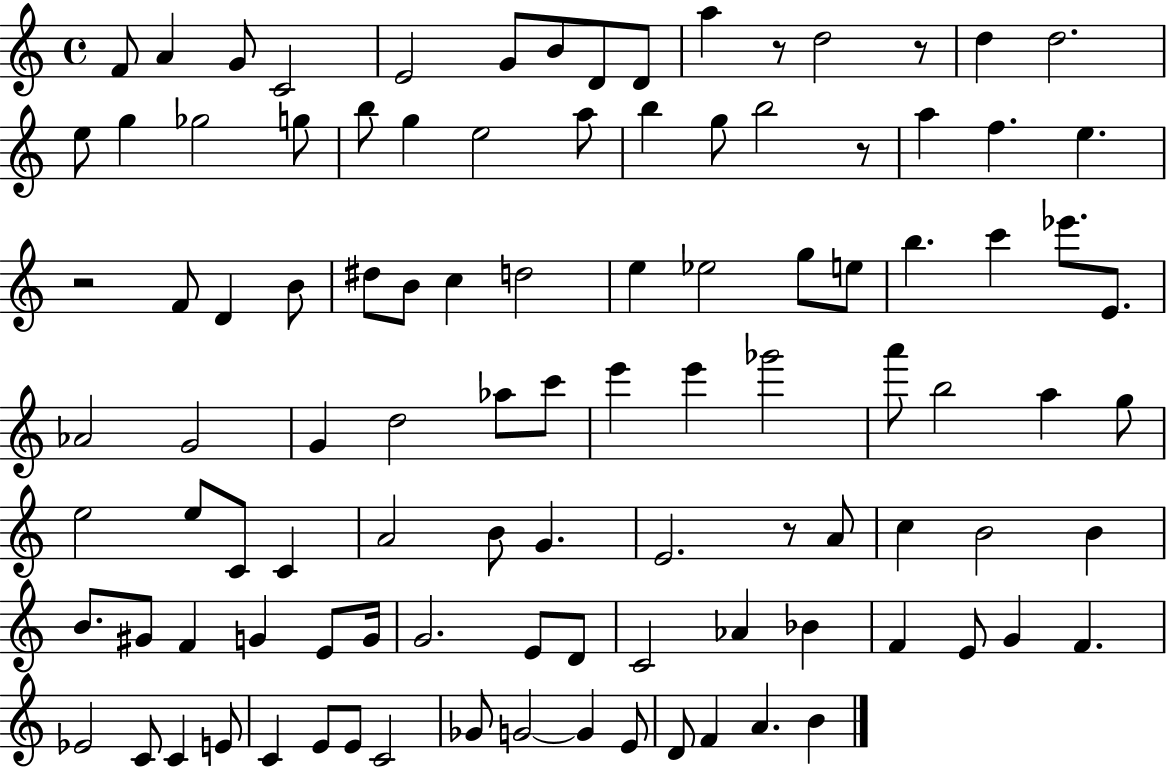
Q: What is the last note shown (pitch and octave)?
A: B4